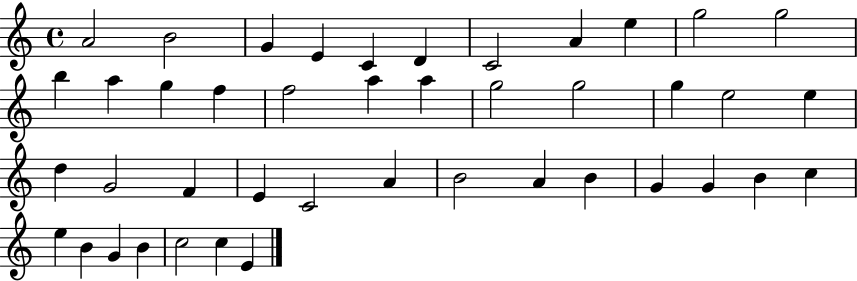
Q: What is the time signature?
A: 4/4